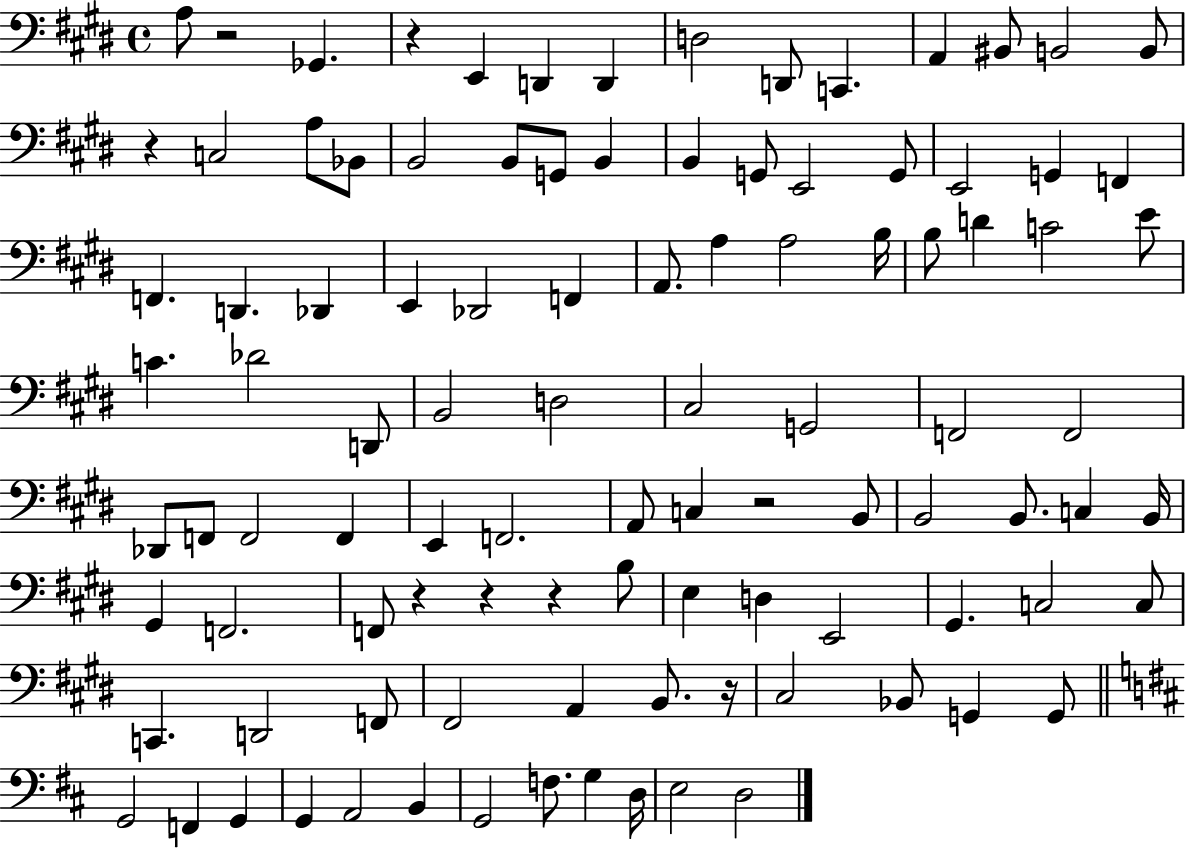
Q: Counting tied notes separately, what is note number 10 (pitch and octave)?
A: B#2